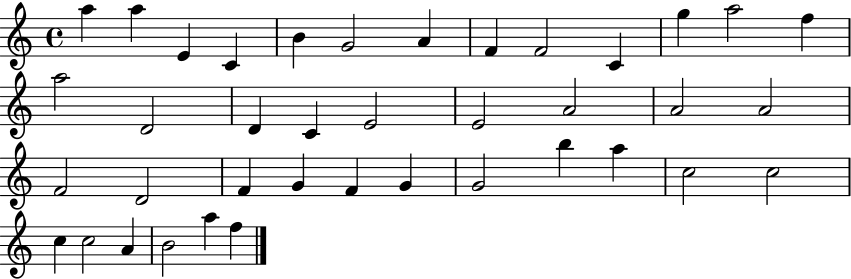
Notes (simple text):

A5/q A5/q E4/q C4/q B4/q G4/h A4/q F4/q F4/h C4/q G5/q A5/h F5/q A5/h D4/h D4/q C4/q E4/h E4/h A4/h A4/h A4/h F4/h D4/h F4/q G4/q F4/q G4/q G4/h B5/q A5/q C5/h C5/h C5/q C5/h A4/q B4/h A5/q F5/q